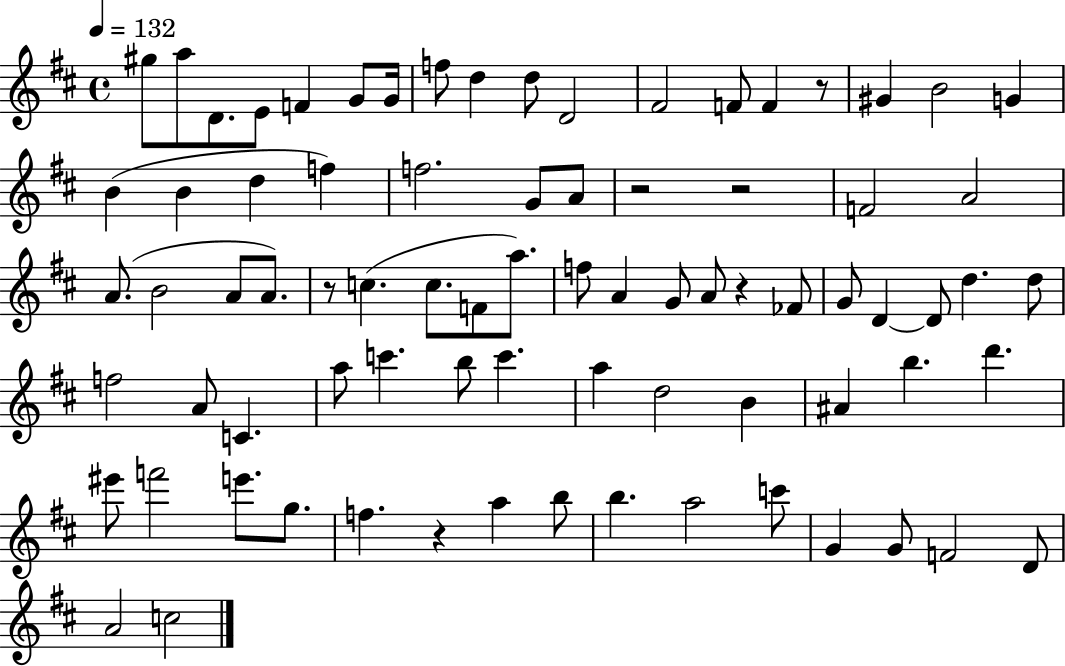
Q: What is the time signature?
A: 4/4